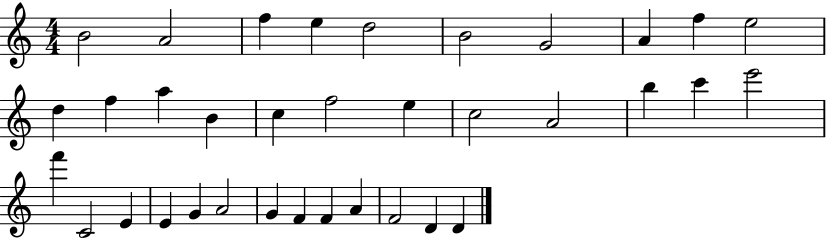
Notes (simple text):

B4/h A4/h F5/q E5/q D5/h B4/h G4/h A4/q F5/q E5/h D5/q F5/q A5/q B4/q C5/q F5/h E5/q C5/h A4/h B5/q C6/q E6/h F6/q C4/h E4/q E4/q G4/q A4/h G4/q F4/q F4/q A4/q F4/h D4/q D4/q